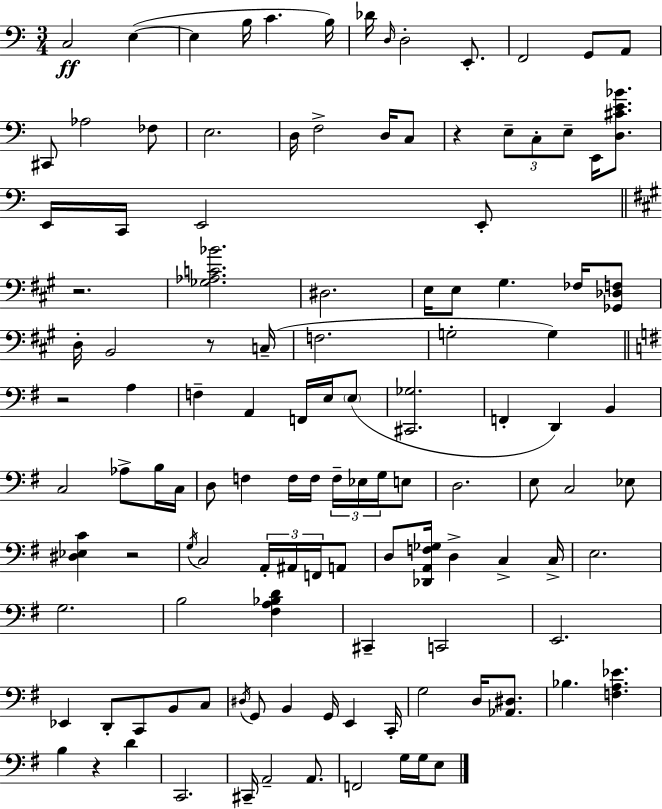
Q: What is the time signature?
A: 3/4